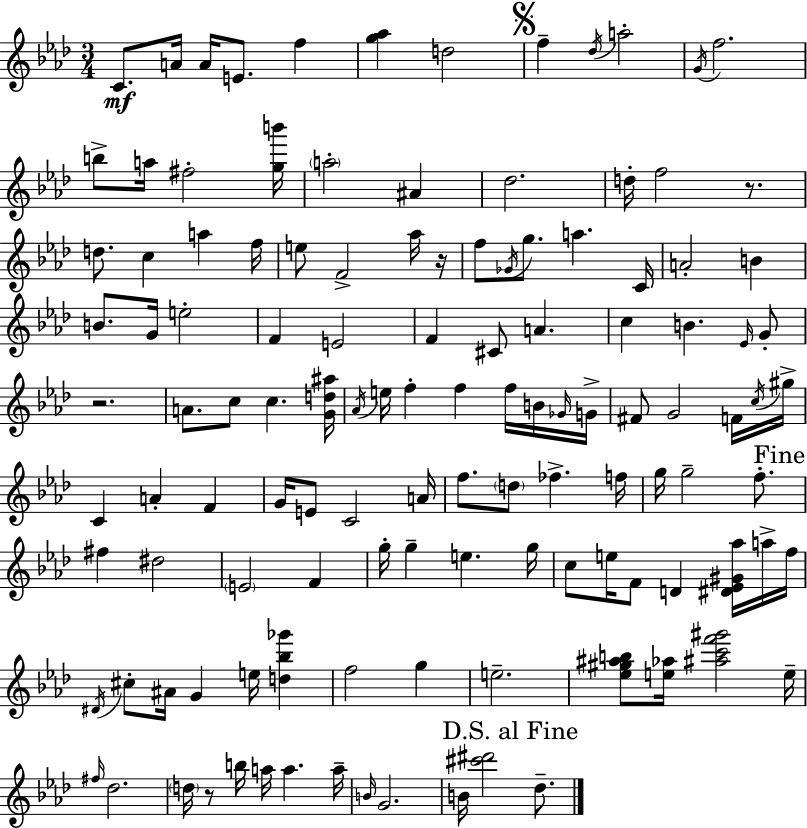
X:1
T:
M:3/4
L:1/8
K:Fm
!mf!C3/2 =A/2 =A/2 =E3/2 f2 | [ga]2 =d4 !segno!| !tenuto!f2 {/d/2} .=a4 | {/G/2} f6 |
!accent!=b =a/2 .^f4 [g=b']/2 | .=a4 ^A2 | d6 | .=d/2 f4 z3/2 |
=d3/2 c2 =a2 f/2 | =e !accent!F4 a/2 z/2 | f {/_G/2} =g3/2 =a3 C/2 | .=A4 =B2 |
=B3/2 G/2 .=e4 | F2 =E4 | F2 ^C =A3 | c2 =B3 {E/2} .G |
z6 | =A3/2 c c3 [G=d^a]/2 | {/A/2} =e/2 .f2 f2 f/2 =B/2 {_G/2} !accent!=G/2 | ^F G4 =F/2 {/c/2} !accent!^g/2 |
C2 .=A2 F2 | G/2 =E C4 =A/2 | f3/2 =d !accent!_f3 =f/2 | g/2 !tenuto!g4 .f3/2 "^Fine"|
^f2 ^d4 | =E4 F2 | .g/2 !tenuto!g2 =e3 g/2 | c =e/2 F =D2 [^D_E^Ga]/2 !accent!=a/2 f/2 |
{/^D/2} .^c ^A/2 G2 =e/2 [=db_g']2 | f4 g2 | !tenuto!=e6 | [e^g^a=b] [=e_a]/2 [^ac'f'^g']4 !tenuto!=e/2 |
{^f/2} d6 | =d/2 z =b/2 =a/2 =a3 !tenuto!=a/2 | {=B/2} G6 | =B/2 [^c'^d']4 !tenuto!_d3/2 "^D.S. al Fine"|]